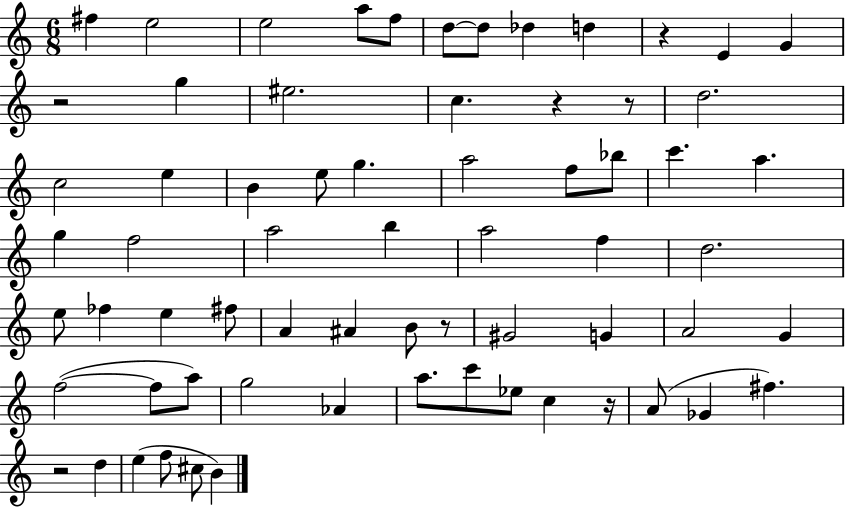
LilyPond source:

{
  \clef treble
  \numericTimeSignature
  \time 6/8
  \key c \major
  fis''4 e''2 | e''2 a''8 f''8 | d''8~ d''8 des''4 d''4 | r4 e'4 g'4 | \break r2 g''4 | eis''2. | c''4. r4 r8 | d''2. | \break c''2 e''4 | b'4 e''8 g''4. | a''2 f''8 bes''8 | c'''4. a''4. | \break g''4 f''2 | a''2 b''4 | a''2 f''4 | d''2. | \break e''8 fes''4 e''4 fis''8 | a'4 ais'4 b'8 r8 | gis'2 g'4 | a'2 g'4 | \break f''2~( f''8 a''8) | g''2 aes'4 | a''8. c'''8 ees''8 c''4 r16 | a'8( ges'4 fis''4.) | \break r2 d''4 | e''4( f''8 cis''8 b'4) | \bar "|."
}